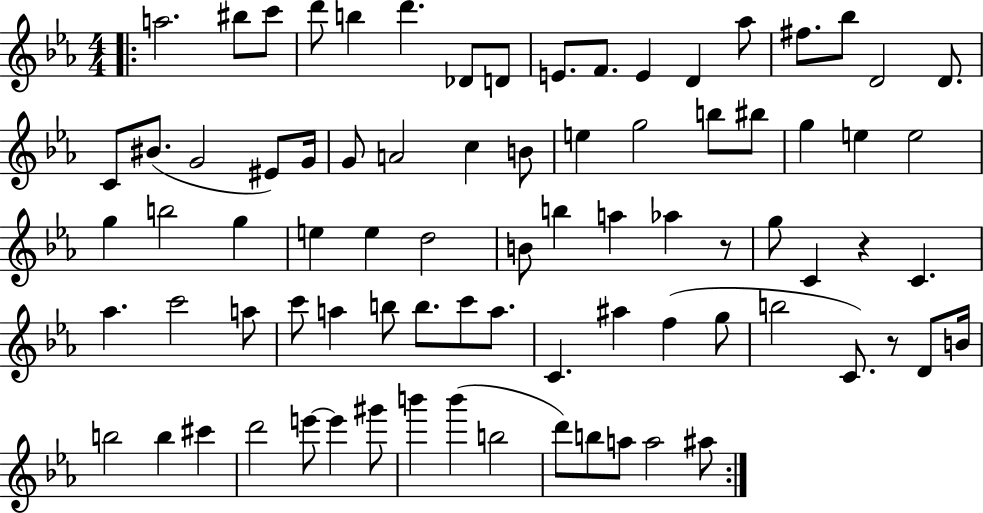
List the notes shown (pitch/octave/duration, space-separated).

A5/h. B#5/e C6/e D6/e B5/q D6/q. Db4/e D4/e E4/e. F4/e. E4/q D4/q Ab5/e F#5/e. Bb5/e D4/h D4/e. C4/e B#4/e. G4/h E#4/e G4/s G4/e A4/h C5/q B4/e E5/q G5/h B5/e B#5/e G5/q E5/q E5/h G5/q B5/h G5/q E5/q E5/q D5/h B4/e B5/q A5/q Ab5/q R/e G5/e C4/q R/q C4/q. Ab5/q. C6/h A5/e C6/e A5/q B5/e B5/e. C6/e A5/e. C4/q. A#5/q F5/q G5/e B5/h C4/e. R/e D4/e B4/s B5/h B5/q C#6/q D6/h E6/e E6/q G#6/e B6/q B6/q B5/h D6/e B5/e A5/e A5/h A#5/e